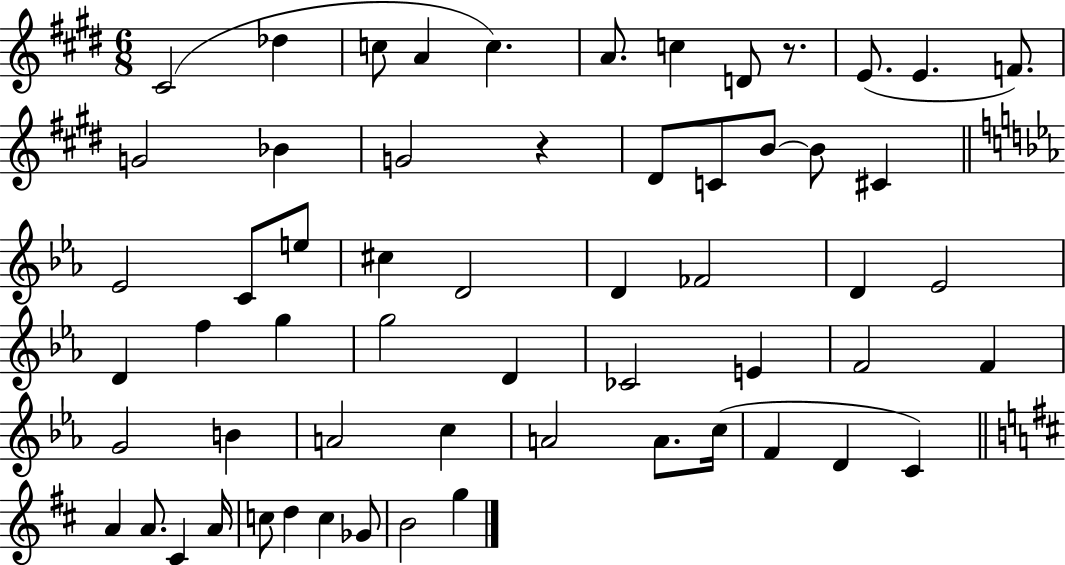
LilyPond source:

{
  \clef treble
  \numericTimeSignature
  \time 6/8
  \key e \major
  cis'2( des''4 | c''8 a'4 c''4.) | a'8. c''4 d'8 r8. | e'8.( e'4. f'8.) | \break g'2 bes'4 | g'2 r4 | dis'8 c'8 b'8~ b'8 cis'4 | \bar "||" \break \key ees \major ees'2 c'8 e''8 | cis''4 d'2 | d'4 fes'2 | d'4 ees'2 | \break d'4 f''4 g''4 | g''2 d'4 | ces'2 e'4 | f'2 f'4 | \break g'2 b'4 | a'2 c''4 | a'2 a'8. c''16( | f'4 d'4 c'4) | \break \bar "||" \break \key d \major a'4 a'8. cis'4 a'16 | c''8 d''4 c''4 ges'8 | b'2 g''4 | \bar "|."
}